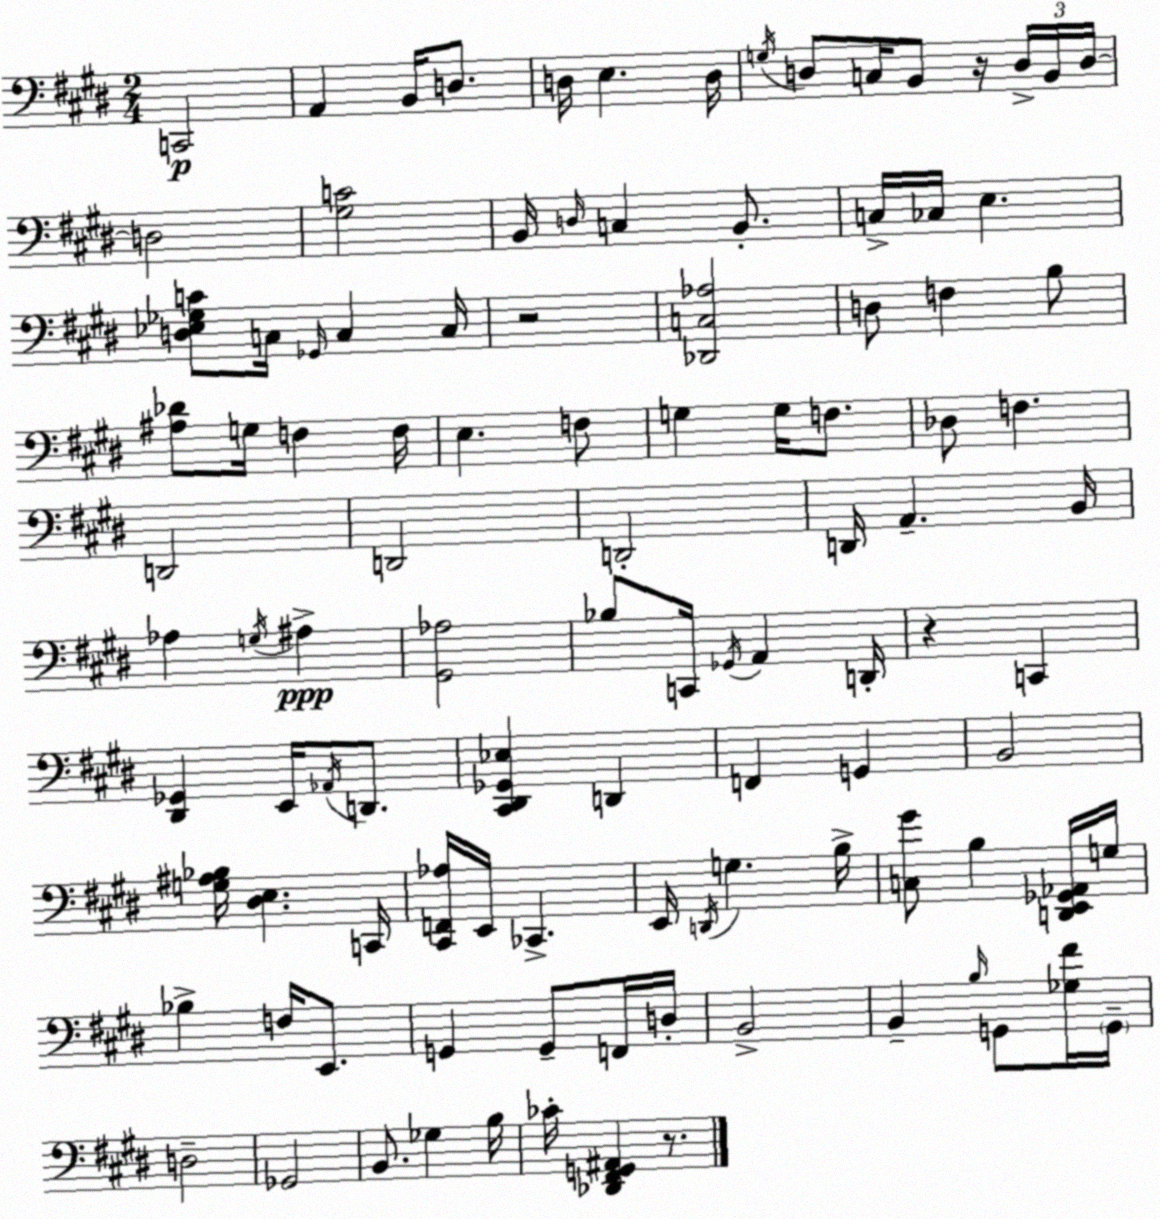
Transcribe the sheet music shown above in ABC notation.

X:1
T:
M:2/4
L:1/8
K:E clef=bass
!p!=C,,4 | A,,2 B,,/2 =D,3/2 | =D,/2 E,3 =D,/2 | {/=G,/2} =D, =C,/2 B,, z/2 (3!accent!=D,/2 B,,/2 =D,/2- |
=D,4 | [G,=C]4 | B,,/2 {=D,/2} =C,2 .B,,3/2 | !accent!=C,/2 _C,/2 E,3 |
[=D,_E,_G,=C] =C,/2 {_G,,/2} =C,2 =C,/2 | z4 | [_D,,=C,_A,]4 | =D, =F,2 B, |
[^A,_D] =G,/2 =F,2 =F,/2 | E,3 =F, | =G,2 =G,/2 =F,3/2 | _D, =F,3 |
=D,,4 | =D,,4 | .=D,,4 | =D,,/2 !tenuto!A,,3 B,,/2 |
_A,2 {/=G,/2} !ppp!!accent!^A,2 | [G,,_A,]4 | _B, =C,,/2 {/_G,,/2} A,,2 .=D,,/2 | z2 =C,,2 |
[D,,_G,,]2 E,,/2 {/_A,,/2} =D,,3/2 | [C,,D,,_G,,_E,]2 =D,,2 | =F,,2 =G,,2 | B,,4 |
[=G,^A,_B,]/2 [D,E,]3 =C,,/2 | [C,,=F,,_A,]/2 E,,/2 !accent!_C,,3 | E,,/2 {/=D,,/2} =G,3 !accent!B,/2 | [=C,G] B,2 [=D,,E,,_G,,_A,,]/2 =G,/2 |
!accent!_B,2 =F,/2 E,,3/2 | =G,,2 !tenuto!=G,, =F,,/2 .=D,/2 | !accent!B,,4 | !tenuto!B,,2 {B,/2} =G,, [_G,F]/2 !tenuto!=G,,/2 |
!tenuto!=D,4 | _G,,4 | B,,3/2 _G,2 B,/2 | ._C/2 [_D,,F,,=G,,^A,,]2 z3/2 |]